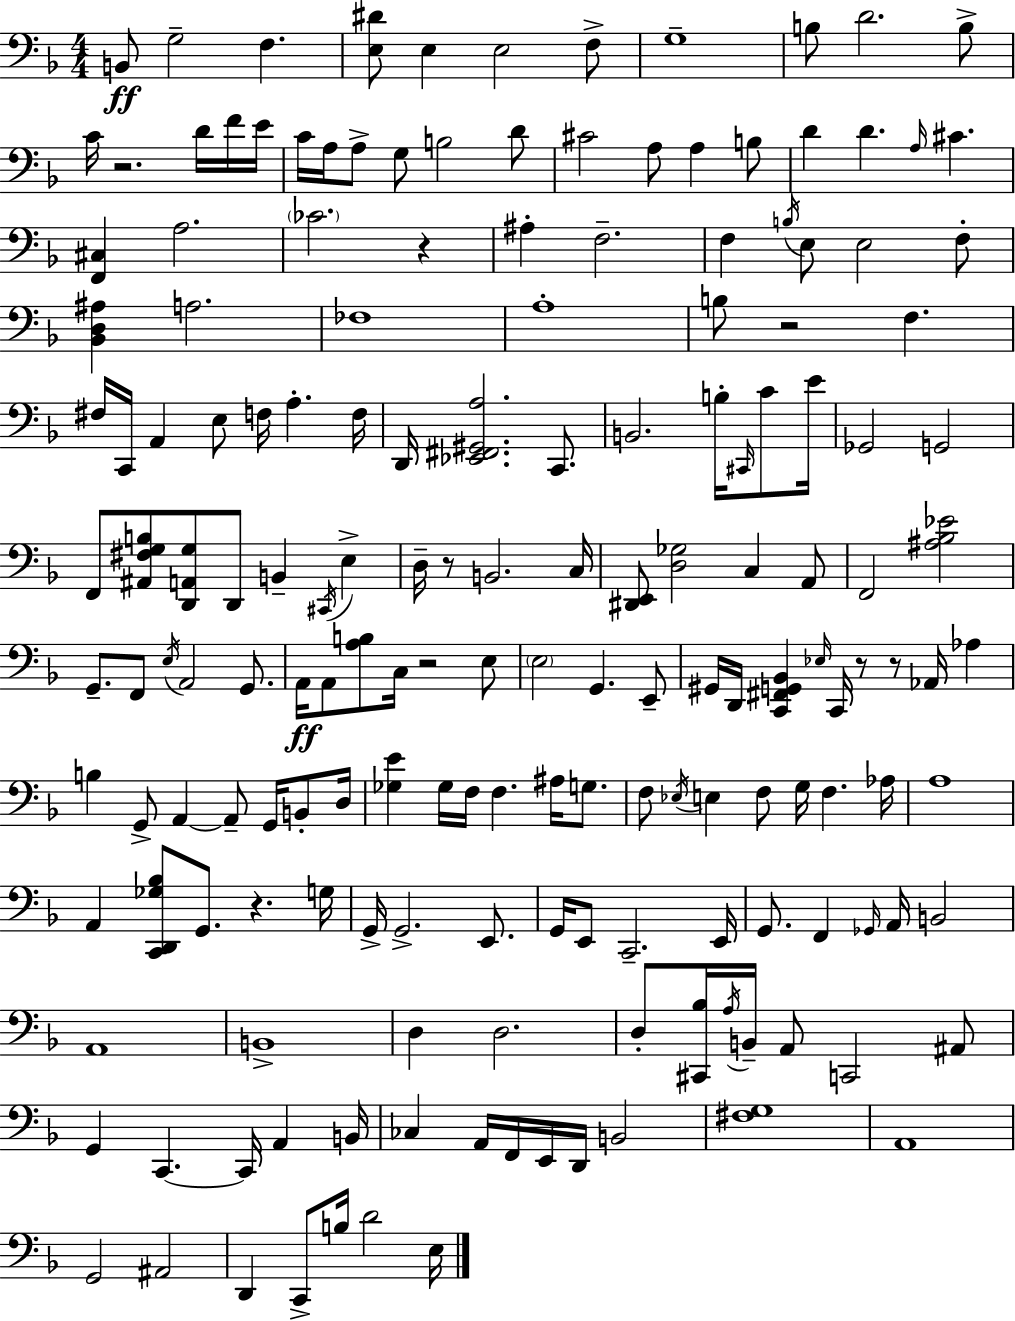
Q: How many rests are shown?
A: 8